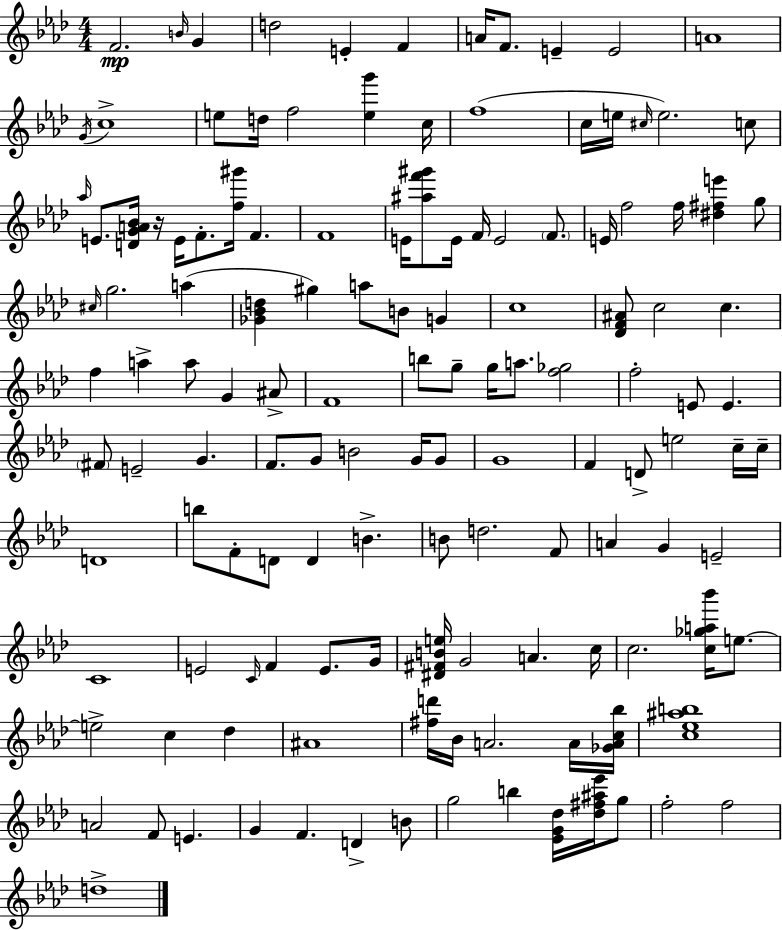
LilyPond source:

{
  \clef treble
  \numericTimeSignature
  \time 4/4
  \key aes \major
  f'2.\mp \grace { b'16 } g'4 | d''2 e'4-. f'4 | a'16 f'8. e'4-- e'2 | a'1 | \break \acciaccatura { g'16 } c''1-> | e''8 d''16 f''2 <e'' g'''>4 c''16 | f''1( | c''16 e''16 \grace { cis''16 } e''2.) c''8 | \break \grace { aes''16 } e'8. <d' g' a' bes'>16 r16 e'16 f'8.-. <f'' gis'''>16 f'4. | f'1 | e'16 <ais'' f''' gis'''>8 e'16 f'16 e'2 \parenthesize f'8. | e'16 f''2 f''16 <dis'' fis'' e'''>4 g''8 | \break \grace { cis''16 } g''2. a''4( | <ges' bes' d''>4 gis''4) a''8 b'8 g'4 | c''1 | <des' f' ais'>8 c''2 c''4. | \break f''4 a''4-> a''8 g'4 ais'8-> | f'1 | b''8 g''8-- g''16 a''8. <f'' ges''>2 | f''2-. e'8 e'4. | \break \parenthesize fis'8 e'2-- g'4. | f'8. g'8 b'2 g'16 g'8 | g'1 | f'4 d'8-> e''2 c''16-- c''16-- | \break d'1 | b''8 f'8-. d'8 d'4 b'4.-> | b'8 d''2. f'8 | a'4 g'4 e'2-- | \break c'1 | e'2 \grace { c'16 } f'4 e'8. g'16 | <dis' fis' b' e''>16 g'2 a'4. c''16 | c''2. <c'' ges'' a'' bes'''>16 e''8.~ | \break e''2-> c''4 des''4 | ais'1 | <fis'' d'''>16 bes'16 a'2. a'16 <ges' a' c'' bes''>16 | <c'' ees'' ais'' b''>1 | \break a'2 f'8 e'4. | g'4 f'4. d'4-> b'8 | g''2 b''4 <ees' g' des''>16 <des'' fis'' ais'' ees'''>16 g''8 | f''2-. f''2 | \break d''1-> | \bar "|."
}